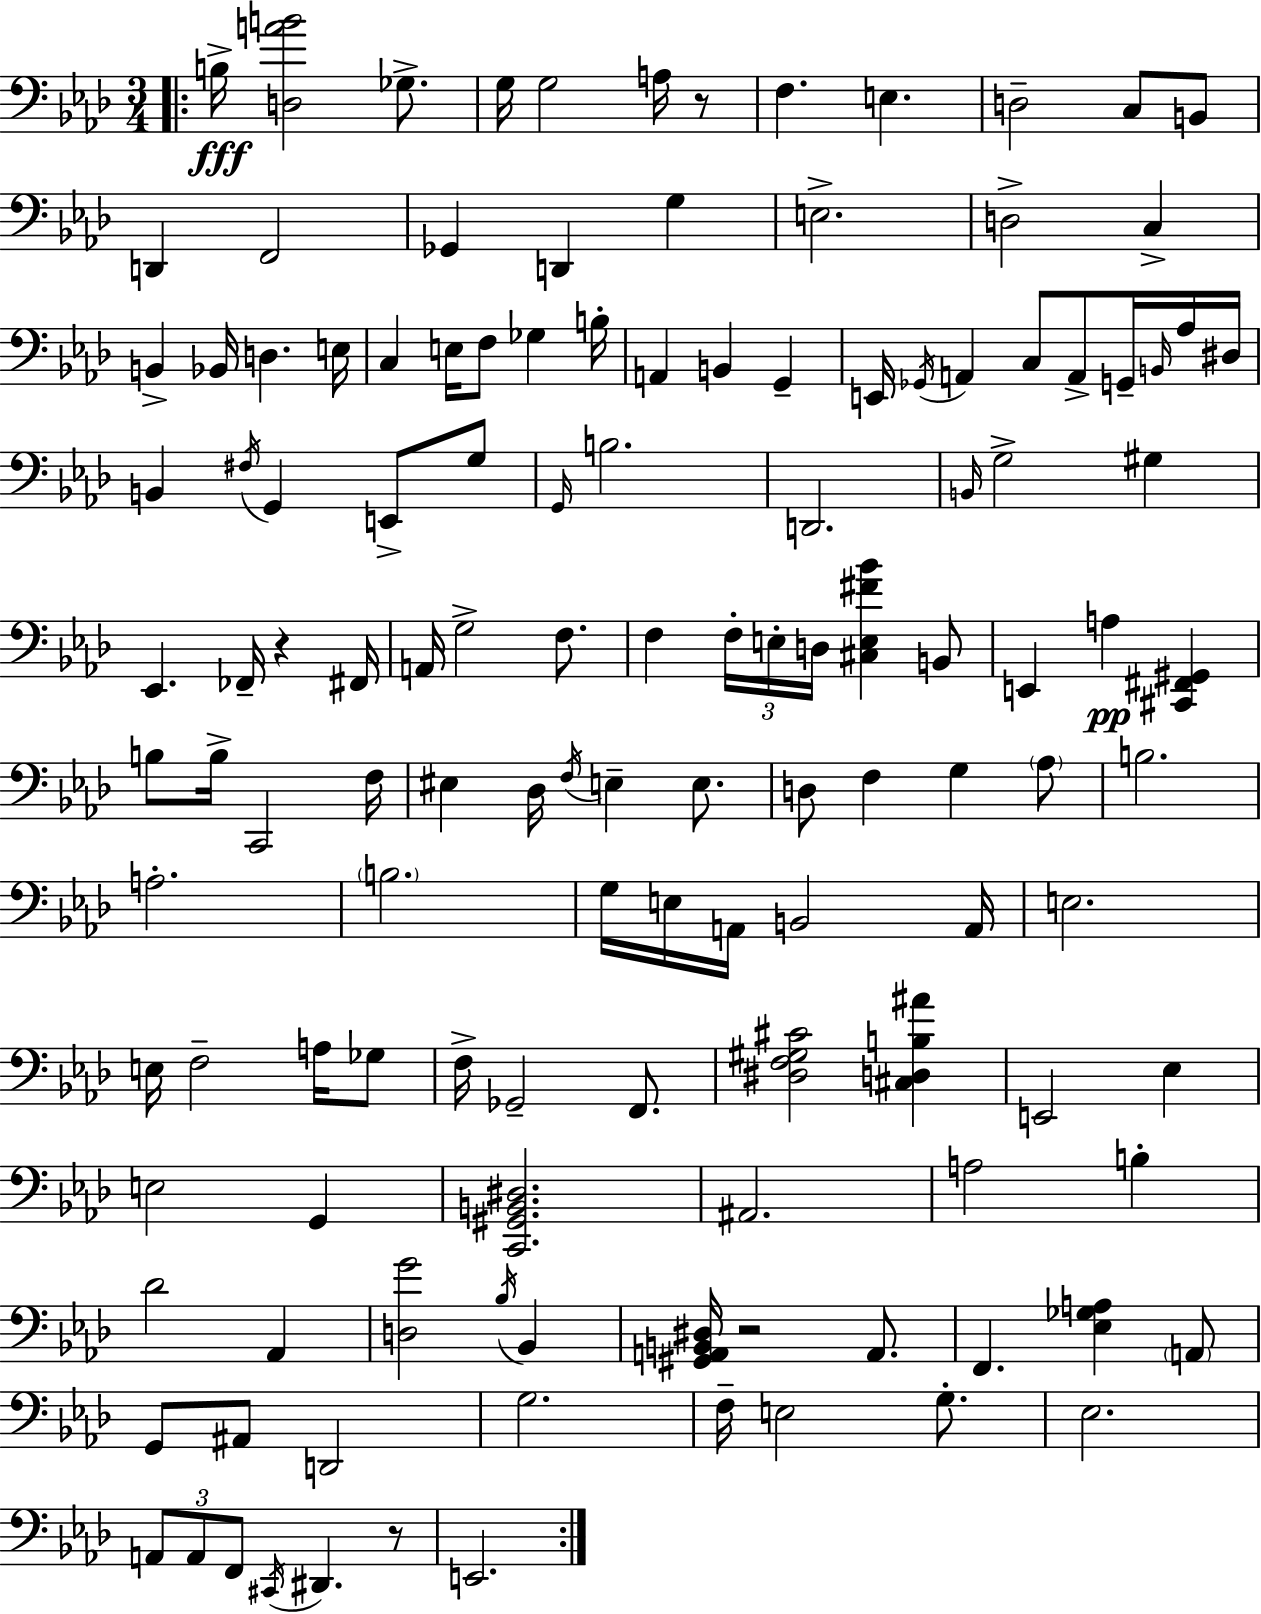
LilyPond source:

{
  \clef bass
  \numericTimeSignature
  \time 3/4
  \key f \minor
  \repeat volta 2 { \bar ".|:" b16->\fff <d a' b'>2 ges8.-> | g16 g2 a16 r8 | f4. e4. | d2-- c8 b,8 | \break d,4 f,2 | ges,4 d,4 g4 | e2.-> | d2-> c4-> | \break b,4-> bes,16 d4. e16 | c4 e16 f8 ges4 b16-. | a,4 b,4 g,4-- | e,16 \acciaccatura { ges,16 } a,4 c8 a,8-> g,16-- \grace { b,16 } aes16 dis16 | \break b,4 \acciaccatura { fis16 } g,4 e,8-> g8 | \grace { g,16 } b2. | d,2. | \grace { b,16 } g2-> gis4 | \break ees,4. fes,16-- r4 fis,16 | a,16 g2-> f8. | f4 \tuplet 3/2 { f16-. e16-. d16 } <cis e fis' bes'>4 b,8 | e,4 a4\pp <cis, fis, gis,>4 | \break b8 b16-> c,2 f16 | eis4 des16 \acciaccatura { f16 } e4-- e8. | d8 f4 g4 \parenthesize aes8 | b2. | \break a2.-. | \parenthesize b2. | g16 e16 a,16 b,2 a,16 | e2. | \break e16 f2-- a16 ges8 | f16-> ges,2-- f,8. | <dis f gis cis'>2 <cis d b ais'>4 | e,2 ees4 | \break e2 g,4 | <c, gis, b, dis>2. | ais,2. | a2 b4-. | \break des'2 aes,4 | <d g'>2 \acciaccatura { bes16 } bes,4 | <gis, a, b, dis>16 r2 a,8. | f,4. <ees ges a>4 \parenthesize a,8 | \break g,8 ais,8 d,2 | g2. | f16-- e2 g8.-. | ees2. | \break \tuplet 3/2 { a,8 a,8 f,8 } \acciaccatura { cis,16 } dis,4. r8 | e,2. | }
}